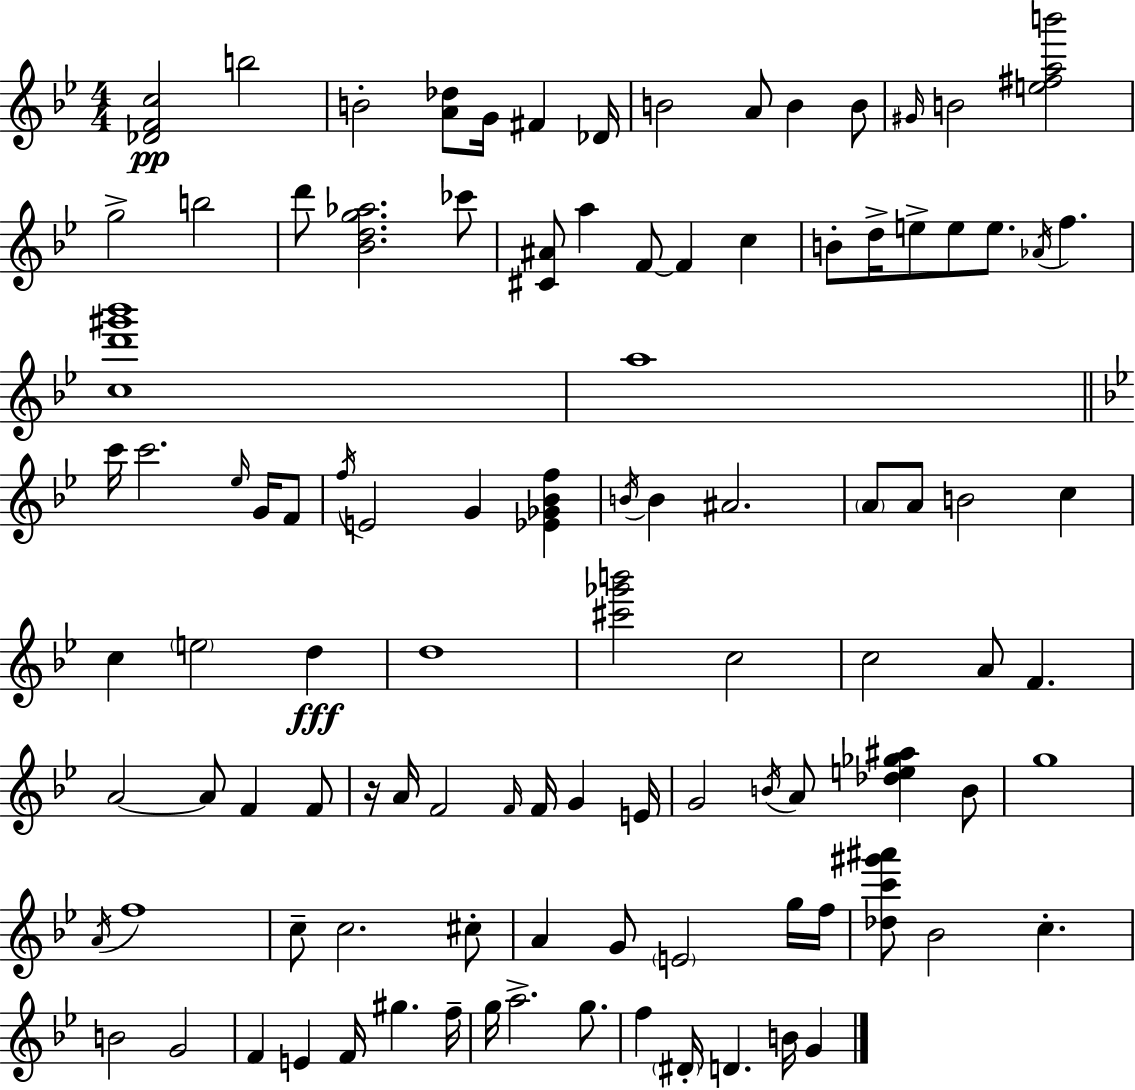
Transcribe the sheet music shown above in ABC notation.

X:1
T:
M:4/4
L:1/8
K:Bb
!pp![_DFc]4 =b4 | .=B4 [A_d] G/2 ^F2 _D/2 | =B4 A =B2 =B | {^G/2} =B4 [=e^fa=b']4 |
!accent!g4 =b4 | d' [Bdg_a]6 _c' | [^C^A] =a2 F- F2 =c2 | .=B !accent!d/2 !accent!=e =e =e3/2 {/_A/2} f3 |
[cd'^g'b']8 | a8 ||
K:Bb
c'/2 c'6 {e/2} G/2 F | {/f/2} =E4 G2 [_E_GBf]2 | {/=B/2} =B2 ^A6 | A A =B4 c2 |
c2 =e4 !fff!d2 | d8 | [^c'_g'=b']4 =c4 | c4 A F3 |
A4- A F2 F | z/2 A/2 F4 {F/2} F/2 G2 =E/2 | G4 {/=B/2} A [_d=e_g^a]2 =B | g8 |
{/A/2} f8 | !tenuto!c c6 .^c | A2 G =E4 g/2 f/2 | [_dc'^g'^a'] B4 .c3 |
=B4 G4 | F2 =E2 F/2 ^g3 !tenuto!f/2 | g/2 !accent!a6 g3/2 | f2 .^D/2 =D3 =B/2 G2 |]